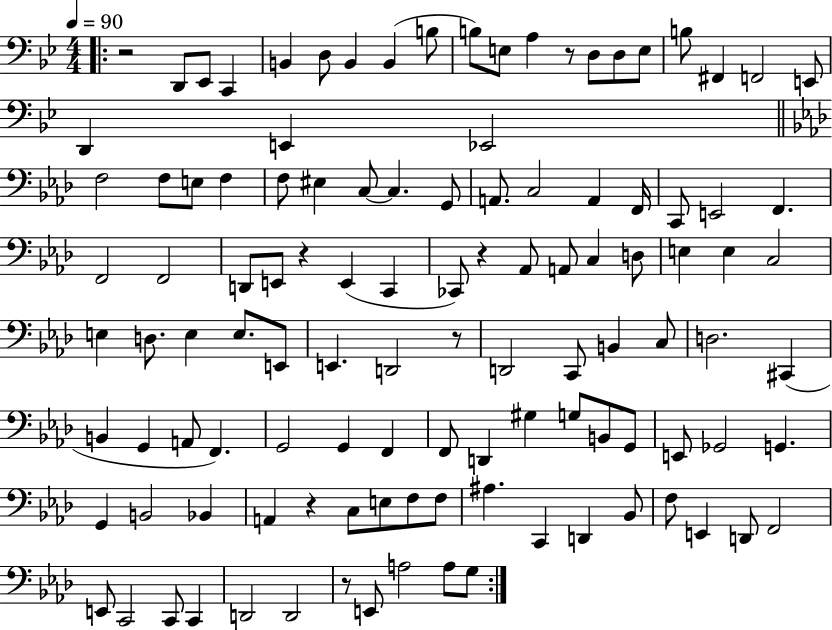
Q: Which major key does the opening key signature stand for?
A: Bb major